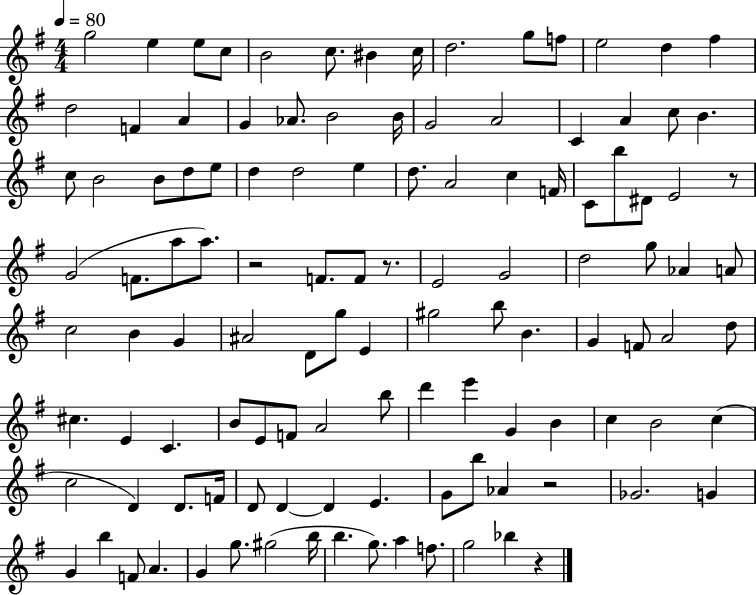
X:1
T:
M:4/4
L:1/8
Q:1/4=80
K:G
g4 e2 e c | B4 c3/2 ^B2 c/2 | d6 g =f | e4 d2 f2 |
d4 =F2 A2 | G2 _A3/2 B4 B/2 | G4 A4 | C2 A2 c B3 |
c B4 B d e | d2 d4 e2 | d3/2 A4 c2 =F/2 | C b ^D E4 z |
(G4 =F3/2 a a3/2) | z4 =F3/2 =F z3/2 | E4 G4 | d4 g _A2 =A |
c4 B2 G2 | ^A4 D g E2 | ^g4 b B3 | G2 =F A4 d |
^c3 E2 =C3 | B E =F A4 b | d'2 e'2 G2 B2 | c2 B4 (c2 |
c4 D2) D3/2 =F/2 | D D2- D2 E3 | G b _A2 z4 | _G6 =G2 |
G2 b2 =F A3 | G2 g3/2 (^g4 b/2 | b3 g3/2) a2 =f3/2 | g4 _b2 z2 |]